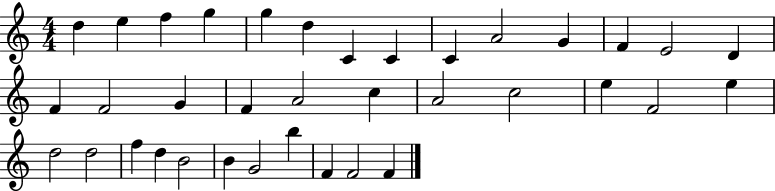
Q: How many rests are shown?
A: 0